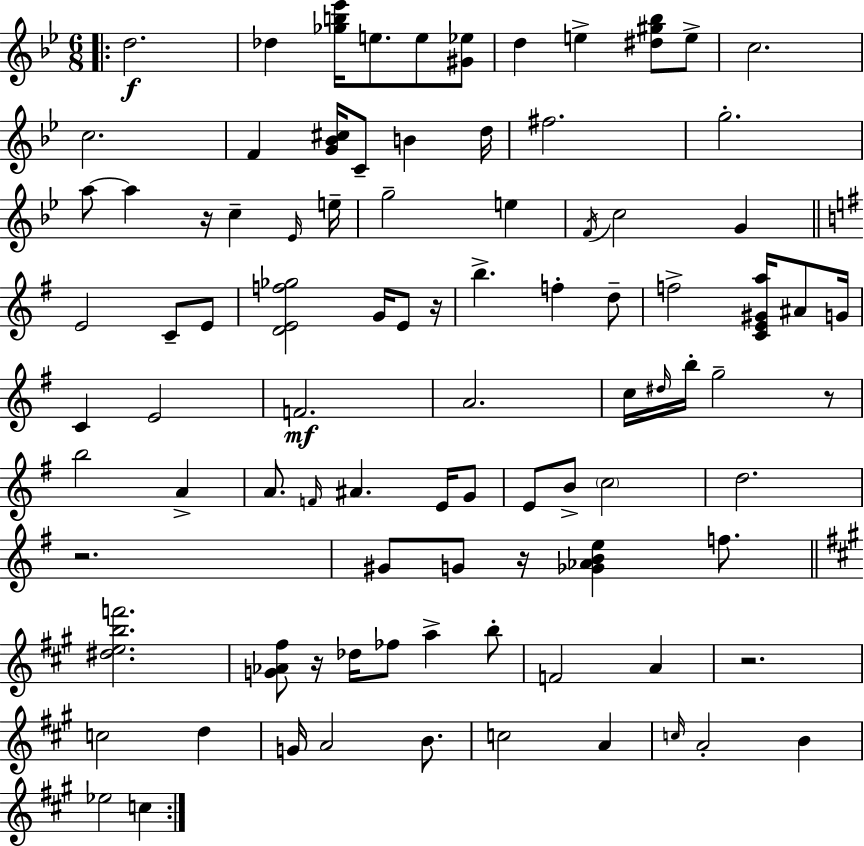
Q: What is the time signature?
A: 6/8